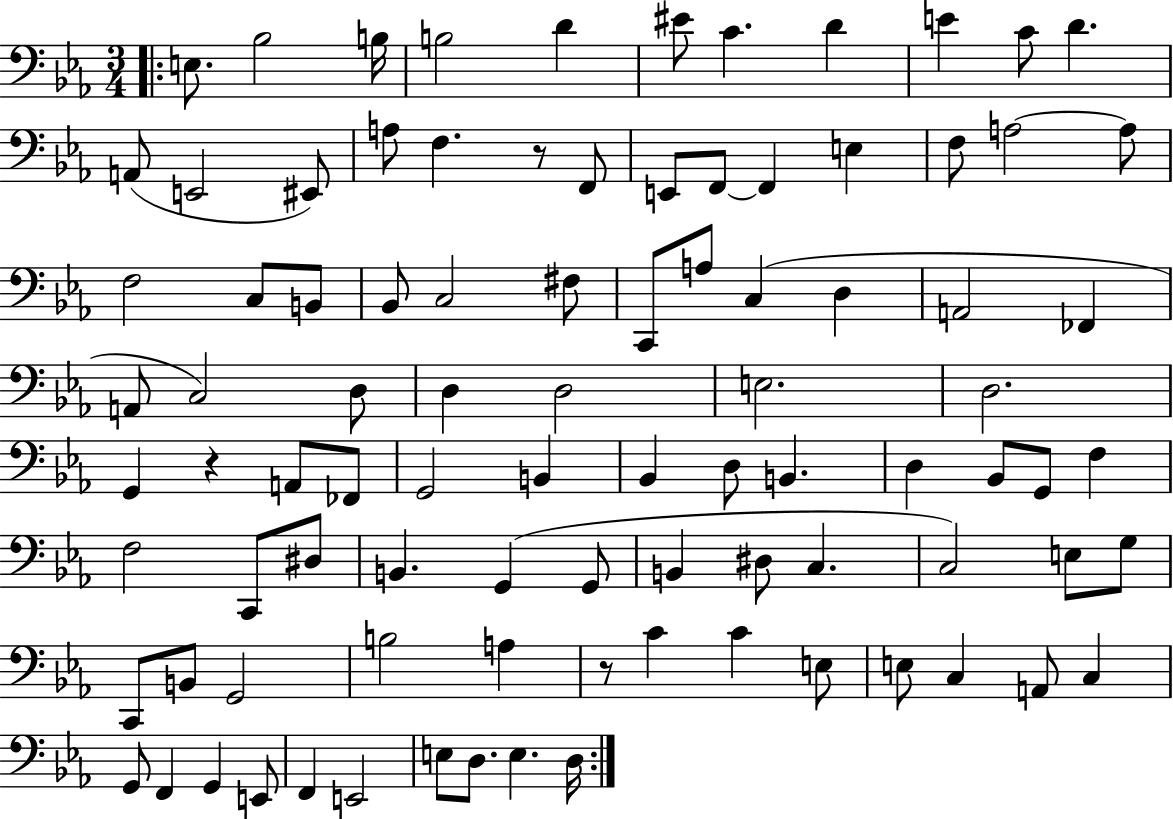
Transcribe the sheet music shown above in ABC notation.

X:1
T:
M:3/4
L:1/8
K:Eb clef=bass
|: =E,3/2 B,4 =B,/2 | =B,4 D2 | ^E C3 D2 | =E2 C D3 |
(=A,, =E,,4 ^E,,) | =A, F,3 z F,, | =E,, F,,- F,,2 =E,2 | F, =A,4- =A, |
F,4 C, =B,, | B,, C,4 ^F, | C,, =A, (C,2 D,2 | =A,,4 _F,,2 |
=A,, C,4) D, | D,2 D,4 | =E,6 | D,6 |
G,,2 z2 =A,, _F,, | G,,4 =B,,2 | B,,2 D, =B,,3 | D,2 B,, G,, F,2 |
F,4 C,, ^D, | =B,,3 (G,,2 G,, | =B,,2 ^D, C,3 | C,4) =E, G, |
C,, =B,, G,,4 | =B,4 =A,2 | z C2 C2 =E, | =E, C,2 =A,, C,2 |
G,, F,,2 G,,2 =E,, | F,,2 =E,,4 | =E, D,3/2 =E,3 D,/2 :|